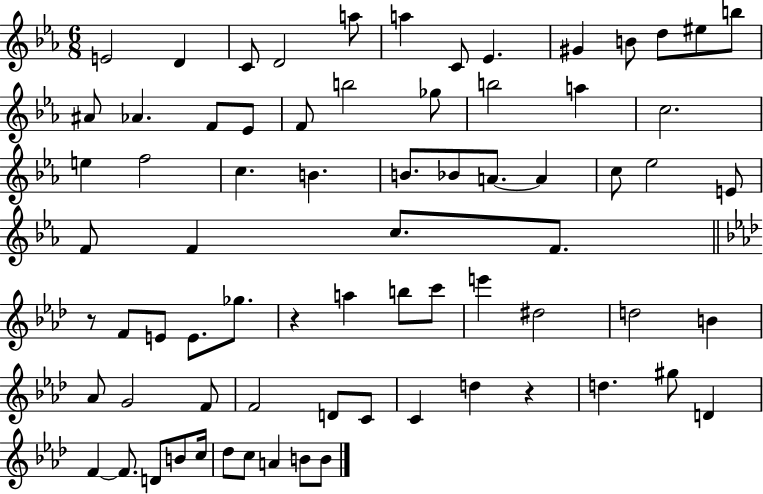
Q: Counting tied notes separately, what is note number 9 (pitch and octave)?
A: G#4